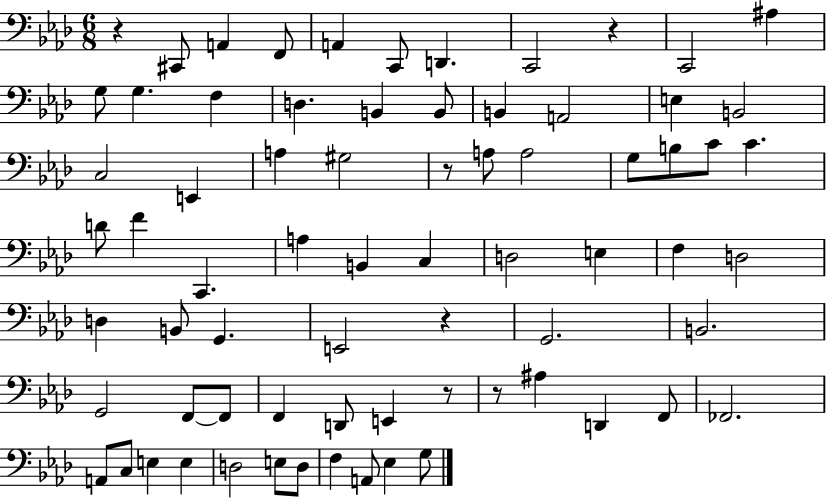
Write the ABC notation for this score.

X:1
T:
M:6/8
L:1/8
K:Ab clef=bass
z2 ^C,, =A,,2 F,, | =A,,2 C,, =D,,3 | C,,4 z2 | C,,4 ^A,2 |
G, G,3 F,2 | =D,3 =B,,2 =B,, | =B,,2 =A,,4 | =E,2 =B,,4 |
C,4 =E,,2 | =A,2 ^G,4 | z =A, =A,4 | G, =B, C C3 |
=D F2 C,,3 | =A,2 =B,,2 C,2 | =D,4 =E,2 | F,2 =D,4 |
=D,2 =B,, G,,3 | =E,,4 z2 | G,,6 | =B,,6 |
G,,4 F,,- F,, | F,,2 =D,, =E,,2 z | z ^A,2 =D,,2 F,, | _F,,6 |
=A,, C, =E,2 =E,2 | =D,4 =E, =D, | F,2 =A,, E,2 G, |]